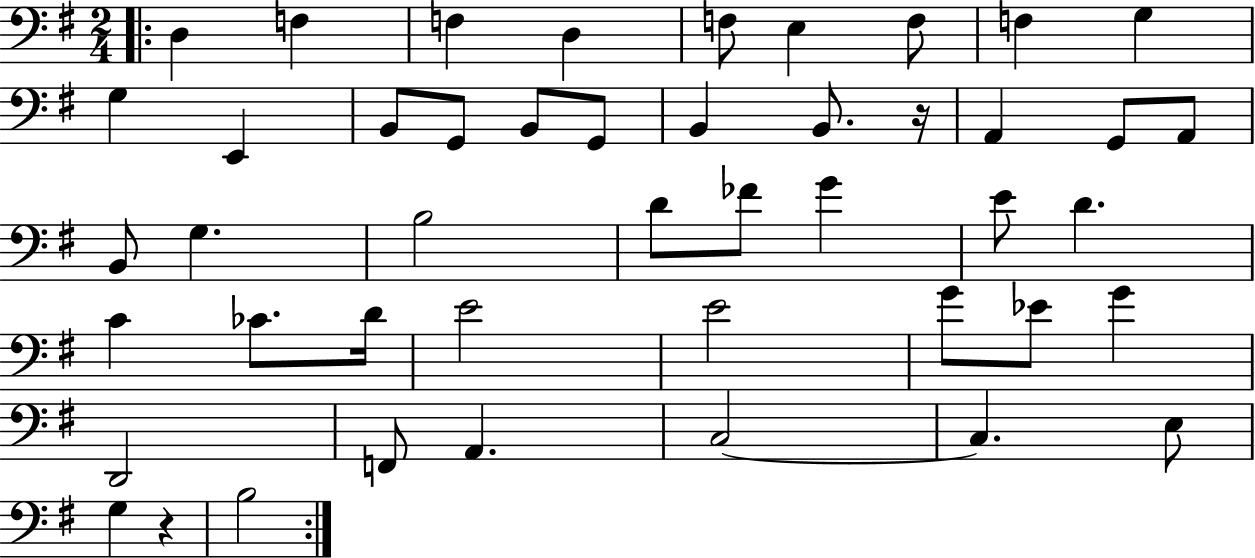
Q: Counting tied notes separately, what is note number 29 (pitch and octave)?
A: C4